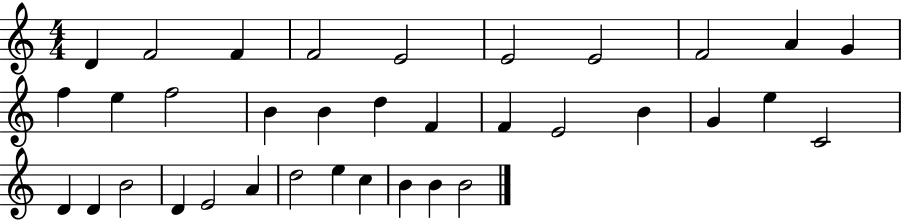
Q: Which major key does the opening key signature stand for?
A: C major